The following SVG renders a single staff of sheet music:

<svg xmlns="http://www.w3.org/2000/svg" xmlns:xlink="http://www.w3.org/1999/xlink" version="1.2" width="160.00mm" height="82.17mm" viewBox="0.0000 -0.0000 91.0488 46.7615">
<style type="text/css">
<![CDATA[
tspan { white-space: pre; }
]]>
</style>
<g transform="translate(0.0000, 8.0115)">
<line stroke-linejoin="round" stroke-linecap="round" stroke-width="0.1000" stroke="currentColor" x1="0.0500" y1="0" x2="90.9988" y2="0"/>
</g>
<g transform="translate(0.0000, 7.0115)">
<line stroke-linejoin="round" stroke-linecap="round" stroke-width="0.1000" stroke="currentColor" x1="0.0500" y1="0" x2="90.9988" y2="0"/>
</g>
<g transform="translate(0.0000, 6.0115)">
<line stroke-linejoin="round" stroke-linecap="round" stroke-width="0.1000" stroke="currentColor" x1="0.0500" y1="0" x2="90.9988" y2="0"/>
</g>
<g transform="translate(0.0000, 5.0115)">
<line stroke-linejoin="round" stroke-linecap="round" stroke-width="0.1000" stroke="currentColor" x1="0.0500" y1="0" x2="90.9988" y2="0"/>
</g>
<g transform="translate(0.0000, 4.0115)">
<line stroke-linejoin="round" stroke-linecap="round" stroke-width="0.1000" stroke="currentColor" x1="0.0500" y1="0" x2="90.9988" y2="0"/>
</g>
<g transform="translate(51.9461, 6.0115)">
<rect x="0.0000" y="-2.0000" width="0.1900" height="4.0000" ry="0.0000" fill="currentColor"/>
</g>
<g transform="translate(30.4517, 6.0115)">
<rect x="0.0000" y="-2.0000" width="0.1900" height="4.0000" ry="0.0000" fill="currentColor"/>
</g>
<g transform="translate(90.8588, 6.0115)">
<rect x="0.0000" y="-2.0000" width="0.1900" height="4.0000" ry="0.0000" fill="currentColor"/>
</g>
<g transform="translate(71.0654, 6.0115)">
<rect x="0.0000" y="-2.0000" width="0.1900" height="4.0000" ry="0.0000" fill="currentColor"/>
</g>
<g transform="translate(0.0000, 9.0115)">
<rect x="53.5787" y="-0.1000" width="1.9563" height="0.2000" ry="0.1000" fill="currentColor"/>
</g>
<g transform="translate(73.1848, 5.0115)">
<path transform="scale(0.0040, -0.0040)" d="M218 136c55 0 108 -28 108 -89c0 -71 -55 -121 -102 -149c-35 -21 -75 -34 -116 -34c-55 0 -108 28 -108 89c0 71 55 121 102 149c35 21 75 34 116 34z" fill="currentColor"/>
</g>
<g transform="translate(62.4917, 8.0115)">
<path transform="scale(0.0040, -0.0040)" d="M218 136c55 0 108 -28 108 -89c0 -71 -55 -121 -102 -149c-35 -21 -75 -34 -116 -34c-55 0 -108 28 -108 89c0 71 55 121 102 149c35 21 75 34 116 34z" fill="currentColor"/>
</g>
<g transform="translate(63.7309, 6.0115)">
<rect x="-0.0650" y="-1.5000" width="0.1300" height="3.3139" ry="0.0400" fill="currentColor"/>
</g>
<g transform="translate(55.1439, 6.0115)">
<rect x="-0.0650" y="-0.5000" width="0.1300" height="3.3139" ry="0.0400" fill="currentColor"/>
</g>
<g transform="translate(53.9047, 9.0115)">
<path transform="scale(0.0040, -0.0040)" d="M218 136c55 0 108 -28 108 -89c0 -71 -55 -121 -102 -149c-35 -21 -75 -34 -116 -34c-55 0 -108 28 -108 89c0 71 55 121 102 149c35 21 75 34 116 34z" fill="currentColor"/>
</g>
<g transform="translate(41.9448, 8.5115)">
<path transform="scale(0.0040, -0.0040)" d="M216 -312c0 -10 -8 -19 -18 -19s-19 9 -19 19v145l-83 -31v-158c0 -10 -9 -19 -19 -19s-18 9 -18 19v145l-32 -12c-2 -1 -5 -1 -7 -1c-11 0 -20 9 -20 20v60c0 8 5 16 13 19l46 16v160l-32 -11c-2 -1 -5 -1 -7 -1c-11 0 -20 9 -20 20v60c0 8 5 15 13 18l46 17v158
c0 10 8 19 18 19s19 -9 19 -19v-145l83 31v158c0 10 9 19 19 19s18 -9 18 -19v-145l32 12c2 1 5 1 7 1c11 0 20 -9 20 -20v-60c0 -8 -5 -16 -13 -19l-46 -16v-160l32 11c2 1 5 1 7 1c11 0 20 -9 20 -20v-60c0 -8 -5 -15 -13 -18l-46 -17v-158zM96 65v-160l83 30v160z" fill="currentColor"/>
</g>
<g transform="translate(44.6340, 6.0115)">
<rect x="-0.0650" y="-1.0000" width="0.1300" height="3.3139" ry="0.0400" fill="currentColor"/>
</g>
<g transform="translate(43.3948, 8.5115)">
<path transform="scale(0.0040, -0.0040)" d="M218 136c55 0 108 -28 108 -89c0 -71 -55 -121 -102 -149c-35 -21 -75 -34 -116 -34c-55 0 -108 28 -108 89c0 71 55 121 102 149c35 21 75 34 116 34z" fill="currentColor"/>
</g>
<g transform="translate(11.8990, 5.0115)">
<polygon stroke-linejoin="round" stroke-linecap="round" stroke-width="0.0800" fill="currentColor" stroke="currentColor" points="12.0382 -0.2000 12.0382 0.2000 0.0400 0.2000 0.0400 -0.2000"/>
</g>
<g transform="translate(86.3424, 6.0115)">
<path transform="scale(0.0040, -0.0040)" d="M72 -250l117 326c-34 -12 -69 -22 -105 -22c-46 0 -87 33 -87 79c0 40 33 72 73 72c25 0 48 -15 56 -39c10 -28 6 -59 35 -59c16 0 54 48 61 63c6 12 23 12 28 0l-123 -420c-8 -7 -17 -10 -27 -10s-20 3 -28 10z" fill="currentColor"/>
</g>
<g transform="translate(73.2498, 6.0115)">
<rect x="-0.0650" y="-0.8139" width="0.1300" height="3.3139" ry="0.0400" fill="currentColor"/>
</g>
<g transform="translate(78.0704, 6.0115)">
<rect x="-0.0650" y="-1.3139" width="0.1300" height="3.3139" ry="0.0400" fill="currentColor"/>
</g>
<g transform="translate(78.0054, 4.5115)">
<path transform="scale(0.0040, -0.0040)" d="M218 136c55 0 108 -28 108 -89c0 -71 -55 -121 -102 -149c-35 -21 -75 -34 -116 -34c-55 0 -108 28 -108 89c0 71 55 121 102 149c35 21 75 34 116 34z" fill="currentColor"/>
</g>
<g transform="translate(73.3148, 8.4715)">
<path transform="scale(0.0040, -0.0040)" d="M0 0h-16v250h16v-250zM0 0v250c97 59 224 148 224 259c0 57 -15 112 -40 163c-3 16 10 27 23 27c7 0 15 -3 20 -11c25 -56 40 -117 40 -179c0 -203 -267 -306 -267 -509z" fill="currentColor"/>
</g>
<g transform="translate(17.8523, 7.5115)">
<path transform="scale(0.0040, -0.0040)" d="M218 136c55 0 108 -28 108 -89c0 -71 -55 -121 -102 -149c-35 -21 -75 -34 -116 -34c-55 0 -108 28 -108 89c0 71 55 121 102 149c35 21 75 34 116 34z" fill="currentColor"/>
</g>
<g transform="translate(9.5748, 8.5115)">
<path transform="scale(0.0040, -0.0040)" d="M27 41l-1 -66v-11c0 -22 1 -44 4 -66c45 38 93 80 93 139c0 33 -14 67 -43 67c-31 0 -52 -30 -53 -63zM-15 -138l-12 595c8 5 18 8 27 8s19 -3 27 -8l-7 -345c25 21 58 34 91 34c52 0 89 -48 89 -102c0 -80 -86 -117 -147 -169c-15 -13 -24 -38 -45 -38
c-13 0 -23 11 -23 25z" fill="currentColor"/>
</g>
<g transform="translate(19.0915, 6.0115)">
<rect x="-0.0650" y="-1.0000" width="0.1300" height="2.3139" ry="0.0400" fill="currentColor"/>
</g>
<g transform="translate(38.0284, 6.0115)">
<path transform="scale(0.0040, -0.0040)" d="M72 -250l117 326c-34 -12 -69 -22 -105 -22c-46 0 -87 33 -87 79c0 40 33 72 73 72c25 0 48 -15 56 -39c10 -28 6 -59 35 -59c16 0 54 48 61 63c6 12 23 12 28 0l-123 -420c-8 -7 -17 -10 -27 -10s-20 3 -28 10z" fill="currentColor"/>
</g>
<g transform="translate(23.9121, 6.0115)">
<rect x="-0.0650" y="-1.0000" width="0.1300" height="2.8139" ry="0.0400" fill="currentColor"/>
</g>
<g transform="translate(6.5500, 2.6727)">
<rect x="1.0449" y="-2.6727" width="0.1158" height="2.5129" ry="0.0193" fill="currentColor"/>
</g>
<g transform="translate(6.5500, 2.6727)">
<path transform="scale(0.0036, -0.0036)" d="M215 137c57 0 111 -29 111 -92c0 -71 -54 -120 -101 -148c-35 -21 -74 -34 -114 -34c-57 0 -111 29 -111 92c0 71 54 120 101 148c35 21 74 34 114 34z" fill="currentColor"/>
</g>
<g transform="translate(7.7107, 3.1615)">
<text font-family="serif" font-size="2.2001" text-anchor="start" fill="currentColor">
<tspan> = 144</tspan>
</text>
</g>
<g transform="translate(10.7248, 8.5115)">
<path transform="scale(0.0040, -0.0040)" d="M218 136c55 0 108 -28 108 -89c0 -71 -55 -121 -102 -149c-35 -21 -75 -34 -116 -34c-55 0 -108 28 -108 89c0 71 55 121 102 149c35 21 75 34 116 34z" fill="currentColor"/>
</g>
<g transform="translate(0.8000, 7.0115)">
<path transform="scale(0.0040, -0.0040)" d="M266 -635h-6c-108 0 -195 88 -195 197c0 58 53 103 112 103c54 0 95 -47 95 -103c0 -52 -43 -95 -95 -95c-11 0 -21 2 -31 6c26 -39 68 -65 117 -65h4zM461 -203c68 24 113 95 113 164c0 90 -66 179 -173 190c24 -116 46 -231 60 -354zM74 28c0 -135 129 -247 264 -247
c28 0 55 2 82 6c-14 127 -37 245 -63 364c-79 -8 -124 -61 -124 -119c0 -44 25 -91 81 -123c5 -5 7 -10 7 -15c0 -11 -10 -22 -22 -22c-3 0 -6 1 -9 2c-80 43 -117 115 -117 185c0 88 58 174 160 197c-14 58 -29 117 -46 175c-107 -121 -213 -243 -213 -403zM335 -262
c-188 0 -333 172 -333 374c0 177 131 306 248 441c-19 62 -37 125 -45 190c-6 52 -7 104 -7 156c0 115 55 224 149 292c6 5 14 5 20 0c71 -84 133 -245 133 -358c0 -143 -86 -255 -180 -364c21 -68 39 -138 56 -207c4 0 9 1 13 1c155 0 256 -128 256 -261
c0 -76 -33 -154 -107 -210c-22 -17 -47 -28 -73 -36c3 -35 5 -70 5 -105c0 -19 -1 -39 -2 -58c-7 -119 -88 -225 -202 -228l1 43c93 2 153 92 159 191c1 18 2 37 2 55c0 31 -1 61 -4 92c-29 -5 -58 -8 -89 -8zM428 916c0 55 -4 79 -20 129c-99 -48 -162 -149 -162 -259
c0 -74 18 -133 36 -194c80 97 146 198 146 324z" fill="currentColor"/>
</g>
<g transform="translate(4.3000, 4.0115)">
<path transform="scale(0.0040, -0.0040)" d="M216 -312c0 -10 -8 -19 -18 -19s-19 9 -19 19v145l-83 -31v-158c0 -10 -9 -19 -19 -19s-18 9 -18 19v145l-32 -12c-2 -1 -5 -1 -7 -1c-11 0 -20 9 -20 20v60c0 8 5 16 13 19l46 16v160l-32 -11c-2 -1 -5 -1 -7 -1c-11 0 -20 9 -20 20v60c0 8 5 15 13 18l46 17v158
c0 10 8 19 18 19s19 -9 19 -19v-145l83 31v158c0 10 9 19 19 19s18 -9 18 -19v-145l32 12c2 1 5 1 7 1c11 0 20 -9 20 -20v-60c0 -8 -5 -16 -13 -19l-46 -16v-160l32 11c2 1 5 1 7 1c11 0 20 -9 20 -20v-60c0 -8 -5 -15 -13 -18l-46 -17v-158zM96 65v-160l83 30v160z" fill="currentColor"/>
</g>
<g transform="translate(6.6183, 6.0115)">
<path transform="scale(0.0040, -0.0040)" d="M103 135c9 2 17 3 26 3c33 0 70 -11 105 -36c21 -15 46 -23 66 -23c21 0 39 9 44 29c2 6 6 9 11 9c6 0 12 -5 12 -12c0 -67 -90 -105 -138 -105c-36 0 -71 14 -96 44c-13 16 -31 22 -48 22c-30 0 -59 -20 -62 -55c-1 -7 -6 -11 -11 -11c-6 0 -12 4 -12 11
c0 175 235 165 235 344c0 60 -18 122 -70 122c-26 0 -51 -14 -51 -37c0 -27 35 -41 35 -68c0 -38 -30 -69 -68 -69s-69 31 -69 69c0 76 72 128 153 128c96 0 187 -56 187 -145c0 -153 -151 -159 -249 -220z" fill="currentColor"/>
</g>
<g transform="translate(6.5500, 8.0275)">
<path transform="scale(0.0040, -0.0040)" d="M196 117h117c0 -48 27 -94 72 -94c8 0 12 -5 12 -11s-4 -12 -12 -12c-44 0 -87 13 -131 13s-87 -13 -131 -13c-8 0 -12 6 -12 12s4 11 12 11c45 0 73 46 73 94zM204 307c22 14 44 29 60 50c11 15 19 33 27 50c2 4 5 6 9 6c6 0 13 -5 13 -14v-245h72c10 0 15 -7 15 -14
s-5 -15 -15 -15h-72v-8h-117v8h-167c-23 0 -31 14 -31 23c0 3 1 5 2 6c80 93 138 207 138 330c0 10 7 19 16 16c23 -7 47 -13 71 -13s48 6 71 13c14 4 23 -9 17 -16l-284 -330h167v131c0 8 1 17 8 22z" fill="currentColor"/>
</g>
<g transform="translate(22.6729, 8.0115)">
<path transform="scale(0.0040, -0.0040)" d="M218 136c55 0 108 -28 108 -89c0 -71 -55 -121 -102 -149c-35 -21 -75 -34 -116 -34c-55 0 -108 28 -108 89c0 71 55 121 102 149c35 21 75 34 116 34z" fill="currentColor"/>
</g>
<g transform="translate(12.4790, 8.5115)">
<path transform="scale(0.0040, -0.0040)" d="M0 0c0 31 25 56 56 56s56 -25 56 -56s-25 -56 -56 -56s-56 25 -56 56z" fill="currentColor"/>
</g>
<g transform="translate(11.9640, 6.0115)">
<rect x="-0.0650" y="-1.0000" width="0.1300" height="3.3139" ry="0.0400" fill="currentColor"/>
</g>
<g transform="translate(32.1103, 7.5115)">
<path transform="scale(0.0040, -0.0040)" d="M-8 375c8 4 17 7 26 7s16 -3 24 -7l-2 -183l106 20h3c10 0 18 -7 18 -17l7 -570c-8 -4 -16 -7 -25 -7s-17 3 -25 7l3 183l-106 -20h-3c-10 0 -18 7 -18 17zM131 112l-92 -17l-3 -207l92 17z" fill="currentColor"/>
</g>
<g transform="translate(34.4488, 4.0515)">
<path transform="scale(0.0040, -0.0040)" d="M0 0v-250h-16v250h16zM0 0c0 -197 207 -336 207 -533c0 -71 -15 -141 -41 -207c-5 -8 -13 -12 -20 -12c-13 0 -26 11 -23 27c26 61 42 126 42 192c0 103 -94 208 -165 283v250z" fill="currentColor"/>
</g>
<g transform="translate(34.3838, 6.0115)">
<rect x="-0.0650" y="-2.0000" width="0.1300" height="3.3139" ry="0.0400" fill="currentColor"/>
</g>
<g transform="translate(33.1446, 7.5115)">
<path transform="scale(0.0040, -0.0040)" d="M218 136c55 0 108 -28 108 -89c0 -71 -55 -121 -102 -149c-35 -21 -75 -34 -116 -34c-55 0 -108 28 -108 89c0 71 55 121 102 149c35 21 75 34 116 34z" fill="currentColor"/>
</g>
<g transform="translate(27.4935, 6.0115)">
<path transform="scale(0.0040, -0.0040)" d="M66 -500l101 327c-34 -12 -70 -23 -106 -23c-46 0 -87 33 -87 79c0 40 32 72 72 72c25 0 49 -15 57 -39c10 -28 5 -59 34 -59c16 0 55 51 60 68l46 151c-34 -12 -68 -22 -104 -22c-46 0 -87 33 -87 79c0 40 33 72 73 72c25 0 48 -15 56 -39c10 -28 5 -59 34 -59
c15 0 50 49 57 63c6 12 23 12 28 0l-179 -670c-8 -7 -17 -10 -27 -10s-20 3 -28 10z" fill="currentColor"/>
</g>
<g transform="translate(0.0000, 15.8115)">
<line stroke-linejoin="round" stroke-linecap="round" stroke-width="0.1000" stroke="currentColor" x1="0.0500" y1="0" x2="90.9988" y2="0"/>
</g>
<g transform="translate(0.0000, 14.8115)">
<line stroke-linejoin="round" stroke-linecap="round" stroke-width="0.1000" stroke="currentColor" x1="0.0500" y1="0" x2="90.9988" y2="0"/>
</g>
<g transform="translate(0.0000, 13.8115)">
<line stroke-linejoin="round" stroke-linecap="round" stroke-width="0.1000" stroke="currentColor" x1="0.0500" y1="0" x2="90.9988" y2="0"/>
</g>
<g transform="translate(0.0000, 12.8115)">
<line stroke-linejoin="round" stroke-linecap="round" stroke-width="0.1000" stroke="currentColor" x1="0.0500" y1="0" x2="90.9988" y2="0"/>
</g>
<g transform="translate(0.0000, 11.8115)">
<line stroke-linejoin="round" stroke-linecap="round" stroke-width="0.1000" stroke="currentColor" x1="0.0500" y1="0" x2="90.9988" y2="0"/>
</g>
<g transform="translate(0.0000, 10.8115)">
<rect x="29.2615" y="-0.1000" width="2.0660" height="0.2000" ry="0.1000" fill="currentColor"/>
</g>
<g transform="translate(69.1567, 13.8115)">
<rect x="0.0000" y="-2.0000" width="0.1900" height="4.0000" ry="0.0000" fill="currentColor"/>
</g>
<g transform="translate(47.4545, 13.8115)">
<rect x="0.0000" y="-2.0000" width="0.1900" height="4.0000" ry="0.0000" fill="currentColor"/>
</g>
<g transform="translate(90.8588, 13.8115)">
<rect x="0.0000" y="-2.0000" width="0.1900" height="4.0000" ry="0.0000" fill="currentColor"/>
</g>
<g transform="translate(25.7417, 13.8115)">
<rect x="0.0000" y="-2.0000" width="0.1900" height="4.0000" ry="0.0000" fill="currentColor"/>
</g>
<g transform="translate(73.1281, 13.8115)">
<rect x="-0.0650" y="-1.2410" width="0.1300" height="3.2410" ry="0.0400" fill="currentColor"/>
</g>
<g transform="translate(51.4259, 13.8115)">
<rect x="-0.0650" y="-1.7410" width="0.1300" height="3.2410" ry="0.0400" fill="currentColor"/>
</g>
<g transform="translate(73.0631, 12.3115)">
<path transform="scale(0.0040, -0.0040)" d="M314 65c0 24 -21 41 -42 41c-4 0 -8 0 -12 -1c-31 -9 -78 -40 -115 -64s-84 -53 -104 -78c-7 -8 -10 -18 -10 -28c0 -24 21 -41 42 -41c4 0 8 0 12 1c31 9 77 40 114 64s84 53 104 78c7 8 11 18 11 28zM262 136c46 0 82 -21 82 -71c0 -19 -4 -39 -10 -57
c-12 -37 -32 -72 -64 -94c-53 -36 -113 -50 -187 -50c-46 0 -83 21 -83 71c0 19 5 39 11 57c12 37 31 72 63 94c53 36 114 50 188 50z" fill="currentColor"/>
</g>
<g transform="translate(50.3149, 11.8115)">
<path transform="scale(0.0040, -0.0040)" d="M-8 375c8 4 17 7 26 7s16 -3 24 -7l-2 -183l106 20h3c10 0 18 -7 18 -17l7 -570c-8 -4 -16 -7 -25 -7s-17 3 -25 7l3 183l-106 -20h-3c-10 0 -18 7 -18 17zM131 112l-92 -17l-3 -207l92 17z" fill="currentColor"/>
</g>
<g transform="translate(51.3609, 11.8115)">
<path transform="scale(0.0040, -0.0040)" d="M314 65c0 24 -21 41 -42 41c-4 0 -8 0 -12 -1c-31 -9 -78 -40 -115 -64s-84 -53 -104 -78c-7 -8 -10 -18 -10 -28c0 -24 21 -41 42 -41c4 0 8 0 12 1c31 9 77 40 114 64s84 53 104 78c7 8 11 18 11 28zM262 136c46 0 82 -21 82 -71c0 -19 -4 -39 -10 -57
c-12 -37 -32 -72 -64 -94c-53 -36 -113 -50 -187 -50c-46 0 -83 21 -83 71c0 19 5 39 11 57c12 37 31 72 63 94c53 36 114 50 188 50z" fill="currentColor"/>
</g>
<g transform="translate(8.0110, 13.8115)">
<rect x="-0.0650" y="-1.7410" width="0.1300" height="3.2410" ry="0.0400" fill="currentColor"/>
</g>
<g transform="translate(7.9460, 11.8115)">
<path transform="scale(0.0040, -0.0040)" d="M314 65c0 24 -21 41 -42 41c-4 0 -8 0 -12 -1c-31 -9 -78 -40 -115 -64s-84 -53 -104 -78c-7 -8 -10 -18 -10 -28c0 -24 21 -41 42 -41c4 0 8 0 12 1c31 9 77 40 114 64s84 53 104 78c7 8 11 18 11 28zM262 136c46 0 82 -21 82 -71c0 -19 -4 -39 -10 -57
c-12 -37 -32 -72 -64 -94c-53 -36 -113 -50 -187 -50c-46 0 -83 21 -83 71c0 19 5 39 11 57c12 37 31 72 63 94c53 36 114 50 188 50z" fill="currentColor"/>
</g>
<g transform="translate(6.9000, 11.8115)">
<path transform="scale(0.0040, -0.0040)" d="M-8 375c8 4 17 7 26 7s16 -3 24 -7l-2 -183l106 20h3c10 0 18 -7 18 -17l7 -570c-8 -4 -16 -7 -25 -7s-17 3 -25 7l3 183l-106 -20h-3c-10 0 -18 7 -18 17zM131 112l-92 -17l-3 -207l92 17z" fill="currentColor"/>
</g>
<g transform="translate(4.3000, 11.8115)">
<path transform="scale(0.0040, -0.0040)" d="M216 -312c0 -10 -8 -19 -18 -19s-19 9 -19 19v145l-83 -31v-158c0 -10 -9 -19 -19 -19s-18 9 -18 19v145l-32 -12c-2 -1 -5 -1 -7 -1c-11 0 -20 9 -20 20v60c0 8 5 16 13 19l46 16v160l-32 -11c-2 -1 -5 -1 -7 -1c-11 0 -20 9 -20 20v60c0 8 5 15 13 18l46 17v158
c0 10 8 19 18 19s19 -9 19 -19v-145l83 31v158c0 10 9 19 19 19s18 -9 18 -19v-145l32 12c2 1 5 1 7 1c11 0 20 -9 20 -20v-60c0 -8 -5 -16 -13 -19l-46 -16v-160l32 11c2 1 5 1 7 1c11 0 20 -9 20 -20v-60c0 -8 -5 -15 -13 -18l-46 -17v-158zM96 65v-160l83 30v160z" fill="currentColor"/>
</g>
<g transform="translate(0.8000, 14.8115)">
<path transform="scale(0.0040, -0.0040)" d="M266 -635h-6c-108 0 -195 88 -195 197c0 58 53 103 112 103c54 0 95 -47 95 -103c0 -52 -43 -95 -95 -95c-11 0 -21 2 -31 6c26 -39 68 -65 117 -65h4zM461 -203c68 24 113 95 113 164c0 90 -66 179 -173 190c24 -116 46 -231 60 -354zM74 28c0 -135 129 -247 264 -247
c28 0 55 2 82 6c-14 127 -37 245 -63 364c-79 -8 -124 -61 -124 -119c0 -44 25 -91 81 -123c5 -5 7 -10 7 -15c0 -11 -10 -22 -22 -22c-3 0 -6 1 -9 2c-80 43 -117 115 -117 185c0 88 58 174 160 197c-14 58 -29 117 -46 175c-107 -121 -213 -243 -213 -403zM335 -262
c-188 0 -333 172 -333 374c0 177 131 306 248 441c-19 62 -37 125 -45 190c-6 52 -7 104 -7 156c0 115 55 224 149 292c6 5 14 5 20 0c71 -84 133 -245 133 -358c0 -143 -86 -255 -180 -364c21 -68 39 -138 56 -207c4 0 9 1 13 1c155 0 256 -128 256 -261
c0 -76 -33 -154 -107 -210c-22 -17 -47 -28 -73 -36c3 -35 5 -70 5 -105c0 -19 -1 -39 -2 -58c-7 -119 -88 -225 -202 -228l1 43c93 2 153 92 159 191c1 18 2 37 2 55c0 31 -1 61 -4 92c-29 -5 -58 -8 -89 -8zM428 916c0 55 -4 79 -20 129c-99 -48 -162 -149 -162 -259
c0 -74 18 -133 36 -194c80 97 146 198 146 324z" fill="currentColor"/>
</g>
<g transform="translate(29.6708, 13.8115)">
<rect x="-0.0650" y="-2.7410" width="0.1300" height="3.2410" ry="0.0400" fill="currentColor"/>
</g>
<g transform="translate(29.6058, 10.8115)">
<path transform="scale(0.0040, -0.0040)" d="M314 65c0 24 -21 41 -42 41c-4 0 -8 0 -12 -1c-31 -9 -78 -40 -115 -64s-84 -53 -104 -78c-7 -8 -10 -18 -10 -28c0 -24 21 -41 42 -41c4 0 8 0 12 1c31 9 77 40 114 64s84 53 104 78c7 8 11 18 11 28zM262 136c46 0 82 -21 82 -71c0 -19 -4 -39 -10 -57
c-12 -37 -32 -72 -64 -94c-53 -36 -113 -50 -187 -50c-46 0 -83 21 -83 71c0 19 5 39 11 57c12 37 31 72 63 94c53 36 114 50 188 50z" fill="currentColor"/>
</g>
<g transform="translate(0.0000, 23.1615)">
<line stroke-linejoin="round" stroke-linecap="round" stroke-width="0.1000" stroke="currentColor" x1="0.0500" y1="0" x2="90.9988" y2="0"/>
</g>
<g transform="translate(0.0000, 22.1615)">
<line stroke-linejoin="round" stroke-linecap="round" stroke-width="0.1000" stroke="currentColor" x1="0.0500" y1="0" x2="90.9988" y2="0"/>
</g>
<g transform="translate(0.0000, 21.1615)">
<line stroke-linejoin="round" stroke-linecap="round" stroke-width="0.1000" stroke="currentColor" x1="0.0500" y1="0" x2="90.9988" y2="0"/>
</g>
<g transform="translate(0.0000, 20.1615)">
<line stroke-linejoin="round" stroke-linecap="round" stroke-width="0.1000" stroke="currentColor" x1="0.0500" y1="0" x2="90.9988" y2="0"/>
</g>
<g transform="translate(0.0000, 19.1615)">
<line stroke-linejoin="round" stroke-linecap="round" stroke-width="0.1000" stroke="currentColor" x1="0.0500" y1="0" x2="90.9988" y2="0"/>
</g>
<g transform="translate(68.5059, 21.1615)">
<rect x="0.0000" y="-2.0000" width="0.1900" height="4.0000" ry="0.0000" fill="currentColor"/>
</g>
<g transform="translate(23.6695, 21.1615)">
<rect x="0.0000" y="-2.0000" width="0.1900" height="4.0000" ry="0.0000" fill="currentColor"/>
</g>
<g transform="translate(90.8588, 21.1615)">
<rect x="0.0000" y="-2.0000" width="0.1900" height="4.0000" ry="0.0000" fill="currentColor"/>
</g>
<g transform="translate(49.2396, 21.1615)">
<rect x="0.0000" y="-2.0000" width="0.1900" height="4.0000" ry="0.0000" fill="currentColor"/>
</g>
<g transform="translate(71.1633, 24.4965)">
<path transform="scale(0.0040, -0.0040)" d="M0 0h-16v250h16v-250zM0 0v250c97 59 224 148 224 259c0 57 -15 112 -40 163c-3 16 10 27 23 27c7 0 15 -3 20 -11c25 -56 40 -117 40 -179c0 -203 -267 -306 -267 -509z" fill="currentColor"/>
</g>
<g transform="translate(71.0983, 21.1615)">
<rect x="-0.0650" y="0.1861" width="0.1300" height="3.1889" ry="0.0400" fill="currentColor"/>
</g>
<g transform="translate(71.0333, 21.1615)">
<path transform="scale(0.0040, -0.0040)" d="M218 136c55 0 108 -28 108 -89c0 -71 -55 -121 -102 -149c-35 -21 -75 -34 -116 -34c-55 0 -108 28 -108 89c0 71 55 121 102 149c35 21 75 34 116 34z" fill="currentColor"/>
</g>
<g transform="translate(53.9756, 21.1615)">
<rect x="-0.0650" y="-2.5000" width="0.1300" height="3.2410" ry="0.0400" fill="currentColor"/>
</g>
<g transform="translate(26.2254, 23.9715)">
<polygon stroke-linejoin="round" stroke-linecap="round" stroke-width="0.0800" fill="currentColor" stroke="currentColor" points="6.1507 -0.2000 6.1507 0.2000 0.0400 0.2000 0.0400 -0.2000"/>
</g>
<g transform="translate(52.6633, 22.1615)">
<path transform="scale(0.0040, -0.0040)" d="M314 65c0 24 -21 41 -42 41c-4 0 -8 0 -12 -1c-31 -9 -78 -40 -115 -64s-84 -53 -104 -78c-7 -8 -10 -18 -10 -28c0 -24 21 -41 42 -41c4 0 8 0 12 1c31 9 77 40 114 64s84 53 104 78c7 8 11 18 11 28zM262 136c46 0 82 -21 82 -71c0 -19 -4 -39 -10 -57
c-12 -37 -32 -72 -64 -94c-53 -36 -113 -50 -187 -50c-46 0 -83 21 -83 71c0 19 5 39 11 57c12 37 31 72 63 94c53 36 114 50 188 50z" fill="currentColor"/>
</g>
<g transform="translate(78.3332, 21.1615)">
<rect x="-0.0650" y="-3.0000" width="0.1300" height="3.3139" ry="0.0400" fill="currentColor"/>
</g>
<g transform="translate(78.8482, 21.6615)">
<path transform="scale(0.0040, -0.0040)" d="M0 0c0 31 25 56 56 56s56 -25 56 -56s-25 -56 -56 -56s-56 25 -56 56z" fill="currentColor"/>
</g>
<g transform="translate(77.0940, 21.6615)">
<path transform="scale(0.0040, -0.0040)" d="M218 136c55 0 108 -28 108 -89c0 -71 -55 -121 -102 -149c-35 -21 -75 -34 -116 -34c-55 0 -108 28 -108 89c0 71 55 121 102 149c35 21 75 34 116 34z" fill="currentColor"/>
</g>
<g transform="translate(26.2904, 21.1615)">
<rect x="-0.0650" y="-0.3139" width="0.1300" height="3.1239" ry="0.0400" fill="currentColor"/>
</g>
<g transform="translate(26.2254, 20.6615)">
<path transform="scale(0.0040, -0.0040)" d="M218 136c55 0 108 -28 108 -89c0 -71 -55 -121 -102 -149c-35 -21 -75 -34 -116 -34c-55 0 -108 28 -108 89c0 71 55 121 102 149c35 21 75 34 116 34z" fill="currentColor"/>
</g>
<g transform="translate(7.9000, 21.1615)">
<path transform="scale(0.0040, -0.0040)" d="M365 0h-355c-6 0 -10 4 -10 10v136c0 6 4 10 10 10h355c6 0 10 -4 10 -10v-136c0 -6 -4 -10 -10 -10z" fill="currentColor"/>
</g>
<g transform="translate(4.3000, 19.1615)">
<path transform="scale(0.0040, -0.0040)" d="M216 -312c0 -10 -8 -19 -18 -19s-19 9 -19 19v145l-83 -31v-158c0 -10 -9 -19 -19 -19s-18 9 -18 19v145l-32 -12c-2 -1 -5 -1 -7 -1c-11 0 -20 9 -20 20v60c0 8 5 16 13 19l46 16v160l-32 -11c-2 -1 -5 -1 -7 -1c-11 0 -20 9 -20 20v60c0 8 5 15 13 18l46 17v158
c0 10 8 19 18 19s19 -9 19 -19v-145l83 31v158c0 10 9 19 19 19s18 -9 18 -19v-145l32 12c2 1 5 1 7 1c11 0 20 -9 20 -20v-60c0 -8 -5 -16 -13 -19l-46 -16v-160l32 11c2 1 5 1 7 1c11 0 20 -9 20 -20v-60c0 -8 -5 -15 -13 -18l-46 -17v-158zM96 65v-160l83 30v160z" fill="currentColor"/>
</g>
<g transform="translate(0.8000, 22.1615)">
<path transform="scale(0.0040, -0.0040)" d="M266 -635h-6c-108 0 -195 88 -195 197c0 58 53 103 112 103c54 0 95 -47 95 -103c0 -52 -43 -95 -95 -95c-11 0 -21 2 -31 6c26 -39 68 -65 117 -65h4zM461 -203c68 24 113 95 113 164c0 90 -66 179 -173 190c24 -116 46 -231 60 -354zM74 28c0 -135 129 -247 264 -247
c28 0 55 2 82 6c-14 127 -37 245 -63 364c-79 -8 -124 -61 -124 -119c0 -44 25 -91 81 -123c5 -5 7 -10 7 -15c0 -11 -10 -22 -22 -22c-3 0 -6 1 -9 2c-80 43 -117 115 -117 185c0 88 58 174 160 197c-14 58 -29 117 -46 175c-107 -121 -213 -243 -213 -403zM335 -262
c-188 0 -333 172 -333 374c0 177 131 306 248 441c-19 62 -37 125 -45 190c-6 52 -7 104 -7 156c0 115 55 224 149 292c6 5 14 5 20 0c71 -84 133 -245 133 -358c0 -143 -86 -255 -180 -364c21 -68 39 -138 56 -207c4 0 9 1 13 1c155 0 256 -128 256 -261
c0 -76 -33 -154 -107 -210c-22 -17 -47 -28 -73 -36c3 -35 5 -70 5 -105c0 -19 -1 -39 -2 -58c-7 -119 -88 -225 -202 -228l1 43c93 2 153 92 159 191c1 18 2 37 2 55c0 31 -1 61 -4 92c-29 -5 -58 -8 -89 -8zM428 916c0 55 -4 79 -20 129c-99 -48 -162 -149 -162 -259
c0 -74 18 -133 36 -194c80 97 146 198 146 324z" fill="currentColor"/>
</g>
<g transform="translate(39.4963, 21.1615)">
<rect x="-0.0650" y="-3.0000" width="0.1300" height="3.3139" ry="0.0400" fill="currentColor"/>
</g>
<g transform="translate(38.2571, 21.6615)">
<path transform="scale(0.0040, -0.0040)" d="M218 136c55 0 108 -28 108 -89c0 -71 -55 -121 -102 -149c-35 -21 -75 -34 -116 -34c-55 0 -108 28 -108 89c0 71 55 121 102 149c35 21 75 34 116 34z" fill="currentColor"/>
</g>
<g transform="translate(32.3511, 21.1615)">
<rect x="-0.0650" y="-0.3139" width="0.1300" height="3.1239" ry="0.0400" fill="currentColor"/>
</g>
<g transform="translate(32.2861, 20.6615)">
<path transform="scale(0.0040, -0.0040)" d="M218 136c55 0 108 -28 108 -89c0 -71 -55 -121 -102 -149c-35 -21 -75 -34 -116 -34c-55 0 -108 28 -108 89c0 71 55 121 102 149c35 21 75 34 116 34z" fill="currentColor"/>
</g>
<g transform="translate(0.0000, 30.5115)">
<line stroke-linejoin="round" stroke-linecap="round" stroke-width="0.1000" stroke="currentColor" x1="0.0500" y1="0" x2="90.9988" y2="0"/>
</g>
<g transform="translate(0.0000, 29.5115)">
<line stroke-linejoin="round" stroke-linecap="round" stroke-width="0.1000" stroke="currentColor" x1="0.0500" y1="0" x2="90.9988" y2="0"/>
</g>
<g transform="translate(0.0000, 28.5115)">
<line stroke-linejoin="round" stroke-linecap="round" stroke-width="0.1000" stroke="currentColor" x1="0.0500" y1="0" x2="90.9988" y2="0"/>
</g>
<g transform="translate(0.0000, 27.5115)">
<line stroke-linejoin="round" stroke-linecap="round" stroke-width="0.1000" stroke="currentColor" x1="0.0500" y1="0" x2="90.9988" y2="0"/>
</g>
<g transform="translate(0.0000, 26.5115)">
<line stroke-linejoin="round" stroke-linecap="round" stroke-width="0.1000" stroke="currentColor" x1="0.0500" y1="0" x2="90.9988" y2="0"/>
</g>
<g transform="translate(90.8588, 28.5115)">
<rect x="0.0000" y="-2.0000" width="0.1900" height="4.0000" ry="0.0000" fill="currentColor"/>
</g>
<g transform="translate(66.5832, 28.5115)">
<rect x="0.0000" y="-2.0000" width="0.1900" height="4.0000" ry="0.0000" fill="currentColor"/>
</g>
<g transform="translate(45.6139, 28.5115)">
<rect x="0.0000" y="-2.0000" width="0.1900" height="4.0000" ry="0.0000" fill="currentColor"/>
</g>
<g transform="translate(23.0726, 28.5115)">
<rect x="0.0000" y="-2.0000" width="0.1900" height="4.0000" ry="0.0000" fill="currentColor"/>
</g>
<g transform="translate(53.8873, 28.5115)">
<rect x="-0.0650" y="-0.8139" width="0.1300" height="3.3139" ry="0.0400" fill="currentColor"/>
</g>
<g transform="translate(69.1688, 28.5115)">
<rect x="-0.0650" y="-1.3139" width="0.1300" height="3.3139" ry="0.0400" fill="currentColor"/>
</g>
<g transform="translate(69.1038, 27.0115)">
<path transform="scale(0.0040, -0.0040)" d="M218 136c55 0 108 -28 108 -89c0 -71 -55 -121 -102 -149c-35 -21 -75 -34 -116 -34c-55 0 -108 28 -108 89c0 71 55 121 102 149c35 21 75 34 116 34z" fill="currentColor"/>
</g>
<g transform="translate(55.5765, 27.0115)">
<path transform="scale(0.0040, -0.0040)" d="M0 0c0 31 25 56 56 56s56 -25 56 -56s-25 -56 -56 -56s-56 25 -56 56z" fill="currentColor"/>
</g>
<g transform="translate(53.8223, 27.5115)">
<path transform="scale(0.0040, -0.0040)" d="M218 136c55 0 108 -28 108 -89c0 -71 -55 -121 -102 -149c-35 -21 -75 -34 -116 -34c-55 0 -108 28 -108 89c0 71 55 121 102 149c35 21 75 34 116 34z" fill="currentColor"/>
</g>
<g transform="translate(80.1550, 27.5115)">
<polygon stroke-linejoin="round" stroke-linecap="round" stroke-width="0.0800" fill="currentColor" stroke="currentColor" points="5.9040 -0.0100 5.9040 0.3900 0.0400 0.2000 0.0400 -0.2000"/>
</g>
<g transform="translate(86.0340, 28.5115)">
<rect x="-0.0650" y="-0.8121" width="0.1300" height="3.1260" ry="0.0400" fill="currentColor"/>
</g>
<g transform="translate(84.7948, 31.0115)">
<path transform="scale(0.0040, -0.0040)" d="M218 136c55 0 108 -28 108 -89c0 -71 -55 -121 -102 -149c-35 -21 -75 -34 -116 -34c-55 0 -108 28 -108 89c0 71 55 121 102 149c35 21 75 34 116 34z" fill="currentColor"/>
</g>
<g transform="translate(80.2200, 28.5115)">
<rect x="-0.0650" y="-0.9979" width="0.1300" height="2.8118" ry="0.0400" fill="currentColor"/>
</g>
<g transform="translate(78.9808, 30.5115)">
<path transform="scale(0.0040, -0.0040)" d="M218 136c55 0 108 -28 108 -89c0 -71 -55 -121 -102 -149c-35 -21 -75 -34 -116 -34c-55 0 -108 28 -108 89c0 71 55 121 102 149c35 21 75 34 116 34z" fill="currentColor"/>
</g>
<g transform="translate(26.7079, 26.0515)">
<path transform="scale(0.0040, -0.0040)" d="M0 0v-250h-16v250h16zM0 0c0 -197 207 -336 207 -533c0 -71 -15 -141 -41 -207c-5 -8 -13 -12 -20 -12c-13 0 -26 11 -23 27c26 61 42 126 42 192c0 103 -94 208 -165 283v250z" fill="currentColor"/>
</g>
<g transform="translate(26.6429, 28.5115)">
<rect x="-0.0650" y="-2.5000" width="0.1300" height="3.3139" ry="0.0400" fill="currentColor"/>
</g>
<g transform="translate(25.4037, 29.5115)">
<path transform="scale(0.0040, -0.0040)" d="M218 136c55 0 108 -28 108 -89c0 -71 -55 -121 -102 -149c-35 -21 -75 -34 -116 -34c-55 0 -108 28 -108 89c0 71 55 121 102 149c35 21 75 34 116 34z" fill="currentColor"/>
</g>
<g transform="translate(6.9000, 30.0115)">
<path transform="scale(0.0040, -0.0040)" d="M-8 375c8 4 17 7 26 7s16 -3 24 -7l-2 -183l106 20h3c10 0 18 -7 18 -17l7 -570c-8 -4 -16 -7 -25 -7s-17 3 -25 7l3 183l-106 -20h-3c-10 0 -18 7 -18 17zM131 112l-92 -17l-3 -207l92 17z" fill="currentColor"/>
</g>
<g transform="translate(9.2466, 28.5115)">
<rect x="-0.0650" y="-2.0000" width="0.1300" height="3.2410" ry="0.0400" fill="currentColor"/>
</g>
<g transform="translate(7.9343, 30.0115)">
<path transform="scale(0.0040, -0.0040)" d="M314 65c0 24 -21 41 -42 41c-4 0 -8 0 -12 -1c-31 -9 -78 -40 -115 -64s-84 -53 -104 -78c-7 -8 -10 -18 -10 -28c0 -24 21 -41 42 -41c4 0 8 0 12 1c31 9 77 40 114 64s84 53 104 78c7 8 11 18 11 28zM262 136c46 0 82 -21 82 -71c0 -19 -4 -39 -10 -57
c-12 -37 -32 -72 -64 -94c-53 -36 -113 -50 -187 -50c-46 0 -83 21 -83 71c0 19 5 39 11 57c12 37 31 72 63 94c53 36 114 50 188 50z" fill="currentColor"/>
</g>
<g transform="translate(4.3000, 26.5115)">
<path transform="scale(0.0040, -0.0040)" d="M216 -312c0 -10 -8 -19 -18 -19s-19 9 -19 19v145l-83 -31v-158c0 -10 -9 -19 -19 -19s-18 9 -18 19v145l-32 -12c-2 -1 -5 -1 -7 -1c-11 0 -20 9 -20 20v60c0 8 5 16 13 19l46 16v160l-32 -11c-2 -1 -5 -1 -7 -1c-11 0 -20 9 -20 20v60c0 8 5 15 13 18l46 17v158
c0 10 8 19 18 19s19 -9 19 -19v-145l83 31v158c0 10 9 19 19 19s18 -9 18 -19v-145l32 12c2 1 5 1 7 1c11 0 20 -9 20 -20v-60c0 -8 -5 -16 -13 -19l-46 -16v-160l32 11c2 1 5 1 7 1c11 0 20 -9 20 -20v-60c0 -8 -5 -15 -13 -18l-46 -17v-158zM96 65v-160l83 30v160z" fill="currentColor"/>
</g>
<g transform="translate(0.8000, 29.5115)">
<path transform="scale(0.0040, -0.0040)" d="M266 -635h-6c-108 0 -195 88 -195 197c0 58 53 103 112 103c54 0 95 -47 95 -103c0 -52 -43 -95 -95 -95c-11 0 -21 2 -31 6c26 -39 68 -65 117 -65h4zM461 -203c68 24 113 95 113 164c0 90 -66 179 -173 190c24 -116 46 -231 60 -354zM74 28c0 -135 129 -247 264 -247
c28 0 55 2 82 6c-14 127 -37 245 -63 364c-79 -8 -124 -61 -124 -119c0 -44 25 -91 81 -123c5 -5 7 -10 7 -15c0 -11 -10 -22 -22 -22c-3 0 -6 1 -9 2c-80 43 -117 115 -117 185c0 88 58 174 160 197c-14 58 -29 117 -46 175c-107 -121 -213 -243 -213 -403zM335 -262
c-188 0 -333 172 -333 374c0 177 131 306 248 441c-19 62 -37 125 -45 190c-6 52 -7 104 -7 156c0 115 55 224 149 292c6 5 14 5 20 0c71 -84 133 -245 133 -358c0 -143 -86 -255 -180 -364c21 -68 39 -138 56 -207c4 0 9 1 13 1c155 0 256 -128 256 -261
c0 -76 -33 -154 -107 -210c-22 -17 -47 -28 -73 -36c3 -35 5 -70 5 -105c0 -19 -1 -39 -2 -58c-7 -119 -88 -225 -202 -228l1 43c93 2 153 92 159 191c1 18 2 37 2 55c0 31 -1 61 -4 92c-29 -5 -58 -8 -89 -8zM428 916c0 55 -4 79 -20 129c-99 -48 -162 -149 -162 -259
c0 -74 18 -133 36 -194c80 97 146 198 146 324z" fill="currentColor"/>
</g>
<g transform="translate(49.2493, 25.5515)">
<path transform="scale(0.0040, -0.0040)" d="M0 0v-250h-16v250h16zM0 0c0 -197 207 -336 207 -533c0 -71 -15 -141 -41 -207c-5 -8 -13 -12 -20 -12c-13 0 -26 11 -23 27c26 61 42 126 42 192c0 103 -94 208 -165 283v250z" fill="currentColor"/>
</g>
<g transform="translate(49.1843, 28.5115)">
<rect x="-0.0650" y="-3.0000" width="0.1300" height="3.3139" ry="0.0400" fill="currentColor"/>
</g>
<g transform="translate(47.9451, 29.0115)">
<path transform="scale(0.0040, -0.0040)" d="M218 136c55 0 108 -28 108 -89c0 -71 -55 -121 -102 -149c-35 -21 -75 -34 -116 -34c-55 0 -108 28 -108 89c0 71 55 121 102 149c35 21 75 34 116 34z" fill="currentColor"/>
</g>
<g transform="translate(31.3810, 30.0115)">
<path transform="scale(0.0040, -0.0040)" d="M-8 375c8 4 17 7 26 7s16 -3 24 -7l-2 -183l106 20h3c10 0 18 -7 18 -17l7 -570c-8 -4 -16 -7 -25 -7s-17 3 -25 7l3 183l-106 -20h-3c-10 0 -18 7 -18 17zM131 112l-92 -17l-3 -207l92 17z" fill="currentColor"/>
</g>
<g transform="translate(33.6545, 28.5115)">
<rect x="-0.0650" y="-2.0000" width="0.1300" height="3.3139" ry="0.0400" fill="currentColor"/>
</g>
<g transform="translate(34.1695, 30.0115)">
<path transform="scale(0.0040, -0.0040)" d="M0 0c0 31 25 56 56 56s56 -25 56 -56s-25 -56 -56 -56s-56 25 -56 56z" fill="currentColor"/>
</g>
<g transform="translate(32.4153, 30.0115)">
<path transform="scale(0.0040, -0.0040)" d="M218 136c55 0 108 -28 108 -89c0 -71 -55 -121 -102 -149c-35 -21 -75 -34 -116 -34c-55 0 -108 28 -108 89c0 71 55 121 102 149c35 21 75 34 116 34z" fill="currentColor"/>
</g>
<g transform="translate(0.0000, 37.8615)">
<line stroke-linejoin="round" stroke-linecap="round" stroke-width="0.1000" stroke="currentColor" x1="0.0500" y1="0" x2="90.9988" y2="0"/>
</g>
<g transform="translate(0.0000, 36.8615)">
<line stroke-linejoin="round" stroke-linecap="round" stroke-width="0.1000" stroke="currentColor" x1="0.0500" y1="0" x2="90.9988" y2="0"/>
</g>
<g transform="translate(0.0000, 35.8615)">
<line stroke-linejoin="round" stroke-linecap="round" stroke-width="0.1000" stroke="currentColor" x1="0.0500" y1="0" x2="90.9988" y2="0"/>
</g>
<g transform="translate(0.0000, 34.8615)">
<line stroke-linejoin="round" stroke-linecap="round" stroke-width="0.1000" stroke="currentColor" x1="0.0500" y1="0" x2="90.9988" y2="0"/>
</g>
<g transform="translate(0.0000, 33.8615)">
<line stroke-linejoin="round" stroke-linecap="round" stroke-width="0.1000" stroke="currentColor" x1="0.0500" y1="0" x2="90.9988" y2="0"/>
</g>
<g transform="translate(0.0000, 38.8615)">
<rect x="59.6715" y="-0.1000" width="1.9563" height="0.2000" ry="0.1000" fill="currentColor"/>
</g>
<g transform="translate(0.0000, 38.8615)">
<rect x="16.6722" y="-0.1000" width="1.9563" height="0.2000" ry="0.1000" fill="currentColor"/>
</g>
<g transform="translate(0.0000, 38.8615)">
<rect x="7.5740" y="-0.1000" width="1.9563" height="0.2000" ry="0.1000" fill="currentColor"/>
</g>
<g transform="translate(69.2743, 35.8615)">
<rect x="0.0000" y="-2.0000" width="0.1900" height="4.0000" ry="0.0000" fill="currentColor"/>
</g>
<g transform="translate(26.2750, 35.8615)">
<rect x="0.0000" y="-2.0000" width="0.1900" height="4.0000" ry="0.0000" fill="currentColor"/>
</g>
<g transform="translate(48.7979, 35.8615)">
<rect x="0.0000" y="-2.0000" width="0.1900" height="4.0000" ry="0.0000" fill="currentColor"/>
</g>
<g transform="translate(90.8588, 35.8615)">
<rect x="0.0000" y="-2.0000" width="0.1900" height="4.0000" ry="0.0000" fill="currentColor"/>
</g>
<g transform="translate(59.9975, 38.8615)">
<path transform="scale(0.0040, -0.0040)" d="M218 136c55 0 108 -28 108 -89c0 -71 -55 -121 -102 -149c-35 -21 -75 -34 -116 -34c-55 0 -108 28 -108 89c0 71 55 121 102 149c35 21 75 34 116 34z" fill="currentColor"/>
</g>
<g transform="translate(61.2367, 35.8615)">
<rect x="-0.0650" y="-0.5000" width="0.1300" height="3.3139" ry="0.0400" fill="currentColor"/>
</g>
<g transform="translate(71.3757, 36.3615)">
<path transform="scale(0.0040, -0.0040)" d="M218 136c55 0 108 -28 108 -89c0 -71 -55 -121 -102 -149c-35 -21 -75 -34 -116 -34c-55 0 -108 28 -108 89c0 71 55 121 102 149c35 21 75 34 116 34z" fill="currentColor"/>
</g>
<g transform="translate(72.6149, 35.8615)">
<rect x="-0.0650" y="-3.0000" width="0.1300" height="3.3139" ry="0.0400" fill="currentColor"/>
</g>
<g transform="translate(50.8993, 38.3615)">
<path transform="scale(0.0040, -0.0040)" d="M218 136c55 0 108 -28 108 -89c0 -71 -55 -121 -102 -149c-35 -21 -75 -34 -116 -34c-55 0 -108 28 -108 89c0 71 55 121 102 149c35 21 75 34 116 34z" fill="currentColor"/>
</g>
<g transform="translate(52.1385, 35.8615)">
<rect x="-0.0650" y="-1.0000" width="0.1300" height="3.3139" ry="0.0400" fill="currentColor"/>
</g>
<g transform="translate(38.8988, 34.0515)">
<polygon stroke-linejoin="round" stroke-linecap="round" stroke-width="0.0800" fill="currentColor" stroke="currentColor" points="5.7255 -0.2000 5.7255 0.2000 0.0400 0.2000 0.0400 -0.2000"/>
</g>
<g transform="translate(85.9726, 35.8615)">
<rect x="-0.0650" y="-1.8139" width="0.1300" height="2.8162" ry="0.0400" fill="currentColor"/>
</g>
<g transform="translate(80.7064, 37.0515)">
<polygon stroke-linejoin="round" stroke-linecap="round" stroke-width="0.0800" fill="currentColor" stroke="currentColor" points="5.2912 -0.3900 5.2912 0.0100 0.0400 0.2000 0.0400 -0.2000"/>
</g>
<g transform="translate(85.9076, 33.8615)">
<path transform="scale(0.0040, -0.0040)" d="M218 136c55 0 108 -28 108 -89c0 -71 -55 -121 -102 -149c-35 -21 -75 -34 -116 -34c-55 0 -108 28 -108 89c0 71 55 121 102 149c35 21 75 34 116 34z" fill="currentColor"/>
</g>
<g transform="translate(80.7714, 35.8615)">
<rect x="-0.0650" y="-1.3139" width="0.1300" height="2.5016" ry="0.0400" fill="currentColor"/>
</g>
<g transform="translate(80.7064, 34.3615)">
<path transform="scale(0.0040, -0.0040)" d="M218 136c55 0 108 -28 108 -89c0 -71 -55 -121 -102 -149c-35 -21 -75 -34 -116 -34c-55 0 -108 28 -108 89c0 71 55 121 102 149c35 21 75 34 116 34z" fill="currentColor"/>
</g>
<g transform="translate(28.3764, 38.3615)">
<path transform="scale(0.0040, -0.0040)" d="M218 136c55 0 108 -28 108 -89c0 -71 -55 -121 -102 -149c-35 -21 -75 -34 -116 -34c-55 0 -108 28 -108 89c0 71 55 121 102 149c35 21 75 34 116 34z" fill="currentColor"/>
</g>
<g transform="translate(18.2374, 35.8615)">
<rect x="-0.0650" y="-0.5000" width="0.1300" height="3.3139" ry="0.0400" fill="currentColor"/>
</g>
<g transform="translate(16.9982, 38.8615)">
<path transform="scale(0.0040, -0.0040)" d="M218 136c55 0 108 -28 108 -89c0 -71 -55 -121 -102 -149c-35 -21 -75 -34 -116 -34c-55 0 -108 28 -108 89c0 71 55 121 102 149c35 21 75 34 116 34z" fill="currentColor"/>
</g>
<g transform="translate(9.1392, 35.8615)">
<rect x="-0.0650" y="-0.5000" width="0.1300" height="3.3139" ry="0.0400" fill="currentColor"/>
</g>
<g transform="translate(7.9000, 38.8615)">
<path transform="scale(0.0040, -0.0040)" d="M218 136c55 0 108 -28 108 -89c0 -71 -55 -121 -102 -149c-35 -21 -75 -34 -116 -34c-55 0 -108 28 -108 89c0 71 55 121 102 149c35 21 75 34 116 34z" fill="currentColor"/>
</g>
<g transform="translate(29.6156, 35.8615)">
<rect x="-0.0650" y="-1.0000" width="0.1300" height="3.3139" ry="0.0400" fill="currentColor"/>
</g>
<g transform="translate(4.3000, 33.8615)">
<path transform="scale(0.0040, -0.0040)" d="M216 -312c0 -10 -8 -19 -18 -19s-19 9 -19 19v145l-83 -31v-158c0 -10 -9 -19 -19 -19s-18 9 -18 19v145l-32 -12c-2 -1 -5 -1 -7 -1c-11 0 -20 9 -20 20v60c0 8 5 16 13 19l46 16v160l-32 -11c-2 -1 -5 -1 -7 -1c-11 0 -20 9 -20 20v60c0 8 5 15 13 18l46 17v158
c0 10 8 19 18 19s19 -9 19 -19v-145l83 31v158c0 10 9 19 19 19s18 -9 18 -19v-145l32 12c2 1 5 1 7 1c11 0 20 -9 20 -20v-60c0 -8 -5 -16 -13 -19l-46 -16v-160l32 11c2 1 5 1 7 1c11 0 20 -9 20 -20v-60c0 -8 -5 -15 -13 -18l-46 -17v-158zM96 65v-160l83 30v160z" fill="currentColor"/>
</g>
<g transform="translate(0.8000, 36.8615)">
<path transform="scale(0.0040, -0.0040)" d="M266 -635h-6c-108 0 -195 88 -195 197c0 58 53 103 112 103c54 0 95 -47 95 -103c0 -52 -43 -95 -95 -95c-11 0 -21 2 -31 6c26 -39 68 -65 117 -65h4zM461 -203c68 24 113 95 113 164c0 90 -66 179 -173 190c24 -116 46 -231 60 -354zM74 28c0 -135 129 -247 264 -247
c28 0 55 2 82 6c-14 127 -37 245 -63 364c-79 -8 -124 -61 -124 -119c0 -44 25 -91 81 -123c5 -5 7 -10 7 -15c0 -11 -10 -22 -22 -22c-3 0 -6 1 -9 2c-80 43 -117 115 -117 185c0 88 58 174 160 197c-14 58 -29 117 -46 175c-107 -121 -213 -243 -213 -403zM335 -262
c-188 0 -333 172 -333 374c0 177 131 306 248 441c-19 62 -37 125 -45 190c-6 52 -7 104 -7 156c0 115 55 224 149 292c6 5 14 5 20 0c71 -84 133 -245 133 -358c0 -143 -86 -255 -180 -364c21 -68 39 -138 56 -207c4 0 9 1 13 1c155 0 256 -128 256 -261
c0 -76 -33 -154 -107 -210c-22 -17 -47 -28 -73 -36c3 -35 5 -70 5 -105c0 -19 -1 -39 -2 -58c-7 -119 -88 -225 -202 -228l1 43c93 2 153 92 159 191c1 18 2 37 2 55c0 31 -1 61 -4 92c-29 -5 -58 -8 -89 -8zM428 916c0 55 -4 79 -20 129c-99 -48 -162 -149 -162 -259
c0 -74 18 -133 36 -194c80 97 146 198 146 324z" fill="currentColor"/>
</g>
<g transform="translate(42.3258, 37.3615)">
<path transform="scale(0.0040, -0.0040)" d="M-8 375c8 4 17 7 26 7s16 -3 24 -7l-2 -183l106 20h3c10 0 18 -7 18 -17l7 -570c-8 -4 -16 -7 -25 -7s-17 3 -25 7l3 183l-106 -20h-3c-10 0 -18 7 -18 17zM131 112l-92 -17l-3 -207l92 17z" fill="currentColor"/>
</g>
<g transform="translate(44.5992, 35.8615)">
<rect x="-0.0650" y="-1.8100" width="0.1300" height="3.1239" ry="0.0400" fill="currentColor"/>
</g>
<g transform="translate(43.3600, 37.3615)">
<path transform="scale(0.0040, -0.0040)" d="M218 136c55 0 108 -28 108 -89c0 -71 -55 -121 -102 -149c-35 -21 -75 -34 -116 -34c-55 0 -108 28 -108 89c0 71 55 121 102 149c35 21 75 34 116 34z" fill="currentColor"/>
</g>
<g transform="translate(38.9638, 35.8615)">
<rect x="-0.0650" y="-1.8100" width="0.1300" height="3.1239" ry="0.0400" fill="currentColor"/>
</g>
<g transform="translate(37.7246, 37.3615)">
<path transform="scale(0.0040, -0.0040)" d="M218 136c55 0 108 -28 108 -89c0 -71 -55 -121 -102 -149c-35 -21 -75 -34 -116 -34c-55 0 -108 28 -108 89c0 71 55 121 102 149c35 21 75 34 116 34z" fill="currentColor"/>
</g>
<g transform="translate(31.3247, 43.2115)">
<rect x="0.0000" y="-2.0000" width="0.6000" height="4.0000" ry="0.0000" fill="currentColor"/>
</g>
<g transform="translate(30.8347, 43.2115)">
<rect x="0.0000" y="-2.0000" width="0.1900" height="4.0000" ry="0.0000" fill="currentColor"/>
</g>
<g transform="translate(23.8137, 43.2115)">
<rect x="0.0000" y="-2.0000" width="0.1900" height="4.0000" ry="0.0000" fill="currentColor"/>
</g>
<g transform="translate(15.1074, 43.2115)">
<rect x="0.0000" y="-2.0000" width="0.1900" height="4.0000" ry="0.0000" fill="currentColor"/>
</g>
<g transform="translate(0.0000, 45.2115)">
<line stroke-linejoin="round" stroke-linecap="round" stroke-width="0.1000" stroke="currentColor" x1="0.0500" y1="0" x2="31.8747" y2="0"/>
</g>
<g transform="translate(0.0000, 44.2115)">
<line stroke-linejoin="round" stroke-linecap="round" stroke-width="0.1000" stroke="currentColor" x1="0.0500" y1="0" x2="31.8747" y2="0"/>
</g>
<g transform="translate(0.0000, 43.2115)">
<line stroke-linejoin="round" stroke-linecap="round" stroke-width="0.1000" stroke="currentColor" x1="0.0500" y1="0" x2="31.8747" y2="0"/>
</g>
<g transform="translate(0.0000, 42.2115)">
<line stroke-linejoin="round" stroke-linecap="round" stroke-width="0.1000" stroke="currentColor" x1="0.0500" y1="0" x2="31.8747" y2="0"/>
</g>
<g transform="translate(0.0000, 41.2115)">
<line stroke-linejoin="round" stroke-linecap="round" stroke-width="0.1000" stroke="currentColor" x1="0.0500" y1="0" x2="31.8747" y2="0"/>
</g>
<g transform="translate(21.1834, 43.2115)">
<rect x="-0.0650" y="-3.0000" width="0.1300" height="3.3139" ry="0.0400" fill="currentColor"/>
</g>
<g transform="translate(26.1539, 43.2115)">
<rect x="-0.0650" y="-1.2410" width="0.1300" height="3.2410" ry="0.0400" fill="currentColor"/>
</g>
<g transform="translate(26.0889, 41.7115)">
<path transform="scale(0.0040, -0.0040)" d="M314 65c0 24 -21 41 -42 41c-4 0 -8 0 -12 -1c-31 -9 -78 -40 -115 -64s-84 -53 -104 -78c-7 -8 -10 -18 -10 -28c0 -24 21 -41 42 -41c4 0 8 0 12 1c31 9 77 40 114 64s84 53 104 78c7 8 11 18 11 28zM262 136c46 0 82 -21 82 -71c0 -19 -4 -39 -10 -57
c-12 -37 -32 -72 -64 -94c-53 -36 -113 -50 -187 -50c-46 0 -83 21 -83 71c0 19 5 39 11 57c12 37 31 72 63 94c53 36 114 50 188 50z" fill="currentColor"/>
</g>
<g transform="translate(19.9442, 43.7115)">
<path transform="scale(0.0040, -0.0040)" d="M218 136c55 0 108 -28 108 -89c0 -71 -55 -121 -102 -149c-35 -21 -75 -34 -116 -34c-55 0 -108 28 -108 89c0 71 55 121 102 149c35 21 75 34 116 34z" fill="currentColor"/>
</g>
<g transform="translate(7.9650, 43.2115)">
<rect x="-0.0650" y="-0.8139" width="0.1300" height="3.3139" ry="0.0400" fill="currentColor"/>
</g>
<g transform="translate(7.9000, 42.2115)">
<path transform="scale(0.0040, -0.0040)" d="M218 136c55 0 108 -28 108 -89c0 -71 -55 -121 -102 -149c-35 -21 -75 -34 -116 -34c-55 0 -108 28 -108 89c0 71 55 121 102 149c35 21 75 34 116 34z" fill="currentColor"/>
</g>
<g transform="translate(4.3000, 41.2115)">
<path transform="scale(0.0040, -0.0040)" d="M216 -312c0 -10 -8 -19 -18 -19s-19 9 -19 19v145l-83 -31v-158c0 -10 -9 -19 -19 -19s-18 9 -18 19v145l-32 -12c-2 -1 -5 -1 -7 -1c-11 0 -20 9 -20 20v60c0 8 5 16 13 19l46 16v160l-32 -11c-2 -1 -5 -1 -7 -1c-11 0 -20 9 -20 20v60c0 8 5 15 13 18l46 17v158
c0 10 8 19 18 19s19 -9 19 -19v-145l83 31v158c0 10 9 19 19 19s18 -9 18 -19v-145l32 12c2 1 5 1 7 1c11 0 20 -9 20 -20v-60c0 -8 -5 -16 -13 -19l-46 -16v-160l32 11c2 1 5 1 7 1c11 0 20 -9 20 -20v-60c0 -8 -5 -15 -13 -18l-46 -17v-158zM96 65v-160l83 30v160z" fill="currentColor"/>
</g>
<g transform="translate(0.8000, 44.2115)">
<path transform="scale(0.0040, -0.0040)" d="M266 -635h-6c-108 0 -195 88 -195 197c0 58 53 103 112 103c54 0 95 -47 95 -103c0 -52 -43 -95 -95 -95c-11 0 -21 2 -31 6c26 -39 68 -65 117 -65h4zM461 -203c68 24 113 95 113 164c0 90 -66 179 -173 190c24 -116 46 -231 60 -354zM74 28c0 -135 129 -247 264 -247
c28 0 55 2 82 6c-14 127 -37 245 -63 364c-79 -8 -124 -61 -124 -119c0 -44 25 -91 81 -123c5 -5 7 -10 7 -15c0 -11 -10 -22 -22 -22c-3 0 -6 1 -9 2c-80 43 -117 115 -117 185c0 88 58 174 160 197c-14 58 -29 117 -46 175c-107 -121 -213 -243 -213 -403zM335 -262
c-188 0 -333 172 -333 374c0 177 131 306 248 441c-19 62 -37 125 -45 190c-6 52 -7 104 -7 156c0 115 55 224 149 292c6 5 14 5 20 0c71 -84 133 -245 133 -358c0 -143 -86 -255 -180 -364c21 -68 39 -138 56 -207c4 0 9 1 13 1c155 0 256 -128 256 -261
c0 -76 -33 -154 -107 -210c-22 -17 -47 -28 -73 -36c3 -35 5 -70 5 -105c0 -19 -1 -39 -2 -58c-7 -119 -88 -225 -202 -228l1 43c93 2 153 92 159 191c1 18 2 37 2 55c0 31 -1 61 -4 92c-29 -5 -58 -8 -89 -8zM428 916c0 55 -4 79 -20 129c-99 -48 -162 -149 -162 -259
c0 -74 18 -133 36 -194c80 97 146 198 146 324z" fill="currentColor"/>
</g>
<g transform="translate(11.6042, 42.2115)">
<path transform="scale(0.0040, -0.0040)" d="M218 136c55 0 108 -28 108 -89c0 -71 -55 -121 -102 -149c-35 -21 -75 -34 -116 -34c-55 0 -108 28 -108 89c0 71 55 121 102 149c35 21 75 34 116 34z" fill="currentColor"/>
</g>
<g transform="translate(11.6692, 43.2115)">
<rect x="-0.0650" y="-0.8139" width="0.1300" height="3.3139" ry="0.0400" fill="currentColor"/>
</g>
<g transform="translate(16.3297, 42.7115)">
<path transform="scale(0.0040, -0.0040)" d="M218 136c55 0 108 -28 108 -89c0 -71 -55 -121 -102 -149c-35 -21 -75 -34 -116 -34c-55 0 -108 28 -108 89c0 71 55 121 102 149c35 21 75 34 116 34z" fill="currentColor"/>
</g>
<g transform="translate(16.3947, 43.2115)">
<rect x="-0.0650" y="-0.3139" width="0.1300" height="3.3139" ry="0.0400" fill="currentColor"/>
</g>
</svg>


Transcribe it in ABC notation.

X:1
T:
M:2/4
L:1/8
Q:1/4=144
K:G
_D3/2 F E z/2 | =F z ^D2 | C2 E2 | d e2 z |
=f4 | a4 | =f4 | e4 |
z4 | c c A2 | G4 | B A3 |
=F4 | G =F3 | A d3 | e2 E D |
C2 C2 | D2 F =F | D2 C2 | A2 e f |
d2 d2 | c2 A2 | e4 |]